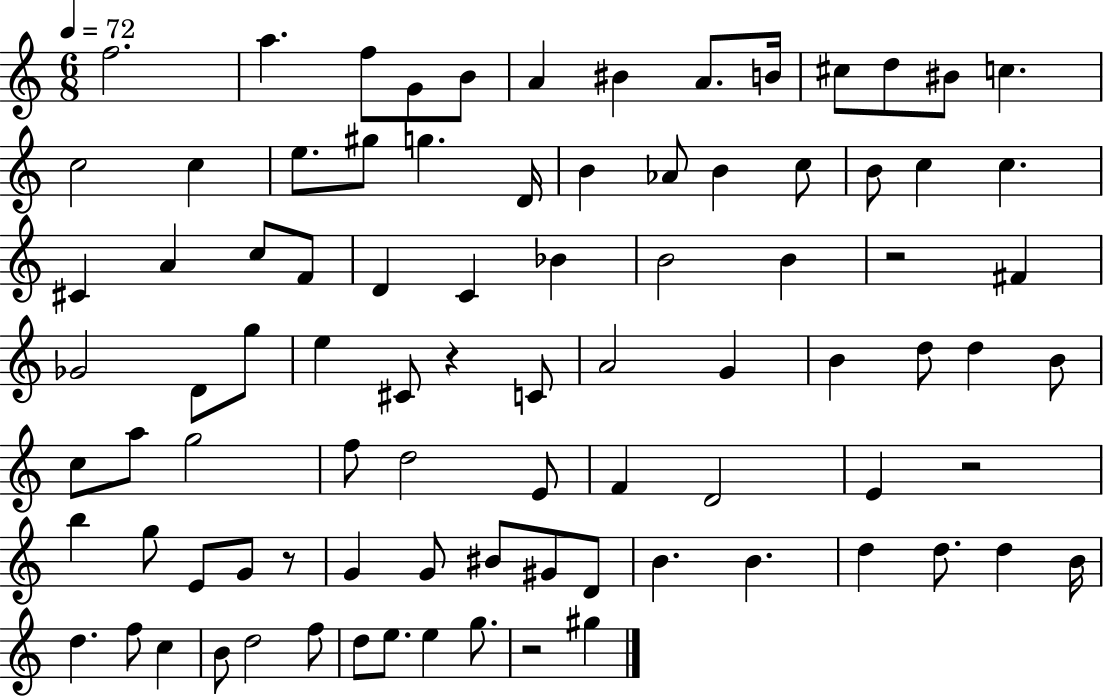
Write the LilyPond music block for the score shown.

{
  \clef treble
  \numericTimeSignature
  \time 6/8
  \key c \major
  \tempo 4 = 72
  f''2. | a''4. f''8 g'8 b'8 | a'4 bis'4 a'8. b'16 | cis''8 d''8 bis'8 c''4. | \break c''2 c''4 | e''8. gis''8 g''4. d'16 | b'4 aes'8 b'4 c''8 | b'8 c''4 c''4. | \break cis'4 a'4 c''8 f'8 | d'4 c'4 bes'4 | b'2 b'4 | r2 fis'4 | \break ges'2 d'8 g''8 | e''4 cis'8 r4 c'8 | a'2 g'4 | b'4 d''8 d''4 b'8 | \break c''8 a''8 g''2 | f''8 d''2 e'8 | f'4 d'2 | e'4 r2 | \break b''4 g''8 e'8 g'8 r8 | g'4 g'8 bis'8 gis'8 d'8 | b'4. b'4. | d''4 d''8. d''4 b'16 | \break d''4. f''8 c''4 | b'8 d''2 f''8 | d''8 e''8. e''4 g''8. | r2 gis''4 | \break \bar "|."
}